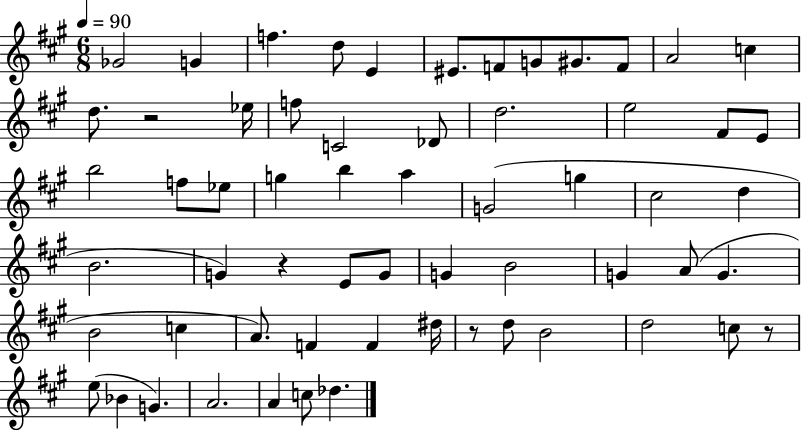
{
  \clef treble
  \numericTimeSignature
  \time 6/8
  \key a \major
  \tempo 4 = 90
  ges'2 g'4 | f''4. d''8 e'4 | eis'8. f'8 g'8 gis'8. f'8 | a'2 c''4 | \break d''8. r2 ees''16 | f''8 c'2 des'8 | d''2. | e''2 fis'8 e'8 | \break b''2 f''8 ees''8 | g''4 b''4 a''4 | g'2( g''4 | cis''2 d''4 | \break b'2. | g'4) r4 e'8 g'8 | g'4 b'2 | g'4 a'8( g'4. | \break b'2 c''4 | a'8.) f'4 f'4 dis''16 | r8 d''8 b'2 | d''2 c''8 r8 | \break e''8( bes'4 g'4.) | a'2. | a'4 c''8 des''4. | \bar "|."
}